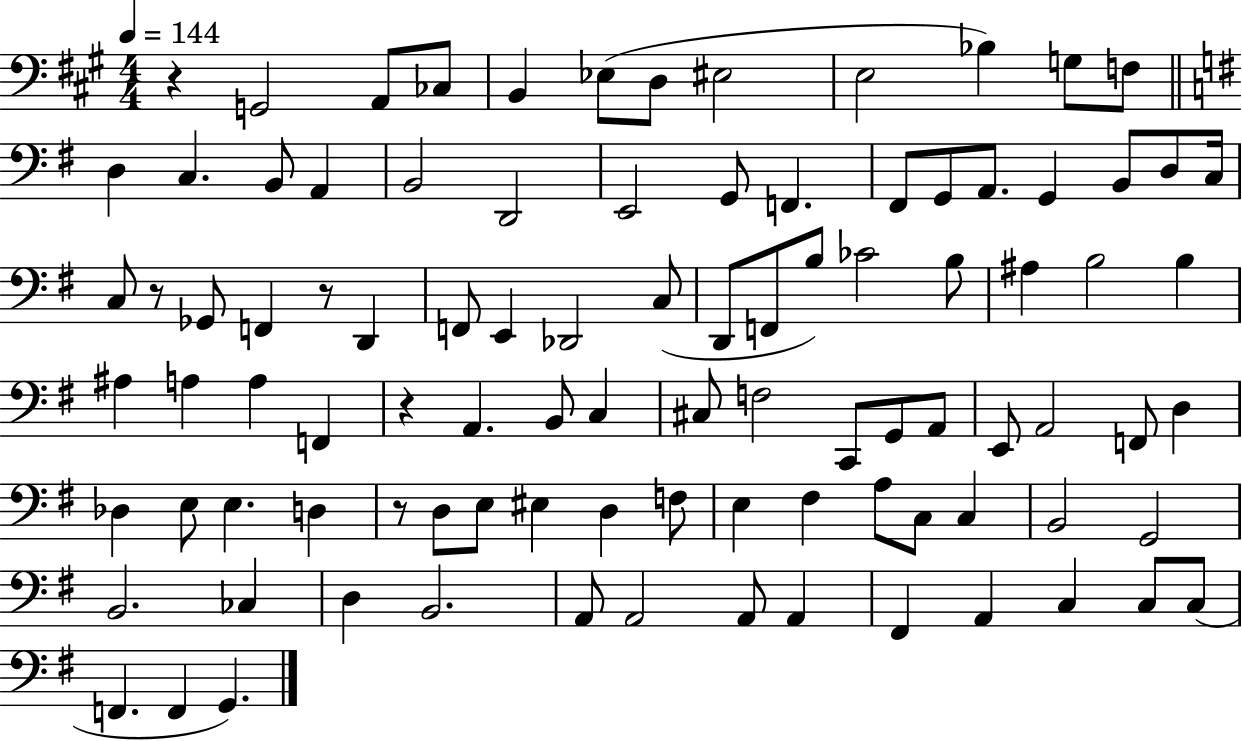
X:1
T:
M:4/4
L:1/8
Q:1/4=144
K:A clef=bass
z2 =G,,4 A,, _C, | B,,2 (_E, D, ^E,4 | E,4 _B,2) =G, =F, ||
K:G clef=bass
D,2 C,3 B,, A,,2 | B,,4 D,,4 | E,,4 G,, =F,,3 | F,, G,, A,,3/2 G,,2 B,, D, C,/2 |
C, z _G,, =F,,2 z D,,2 | =F,, E,,2 _D,,4 (C, | D,, =F,, B,) _C4 B, | ^A,2 B,4 B,2 |
^A,2 =A,2 =A,2 =F,,2 | z2 A,,3 B,, C,2 | ^C, =F,4 =C,, G,, A,, | E,, A,,4 =F,, D,2 |
_D,2 E, E,3 =D,2 | z D, E, ^E,2 D,2 =F, | E,2 F,2 A, C, C,2 | B,,4 G,,4 |
B,,6 _C,2 | D,2 B,,6 | A,, A,,4 A,, A,,2 | F,,2 A,,2 C,2 C, (C, |
=F,,3 =F,,2 G,,3) |]